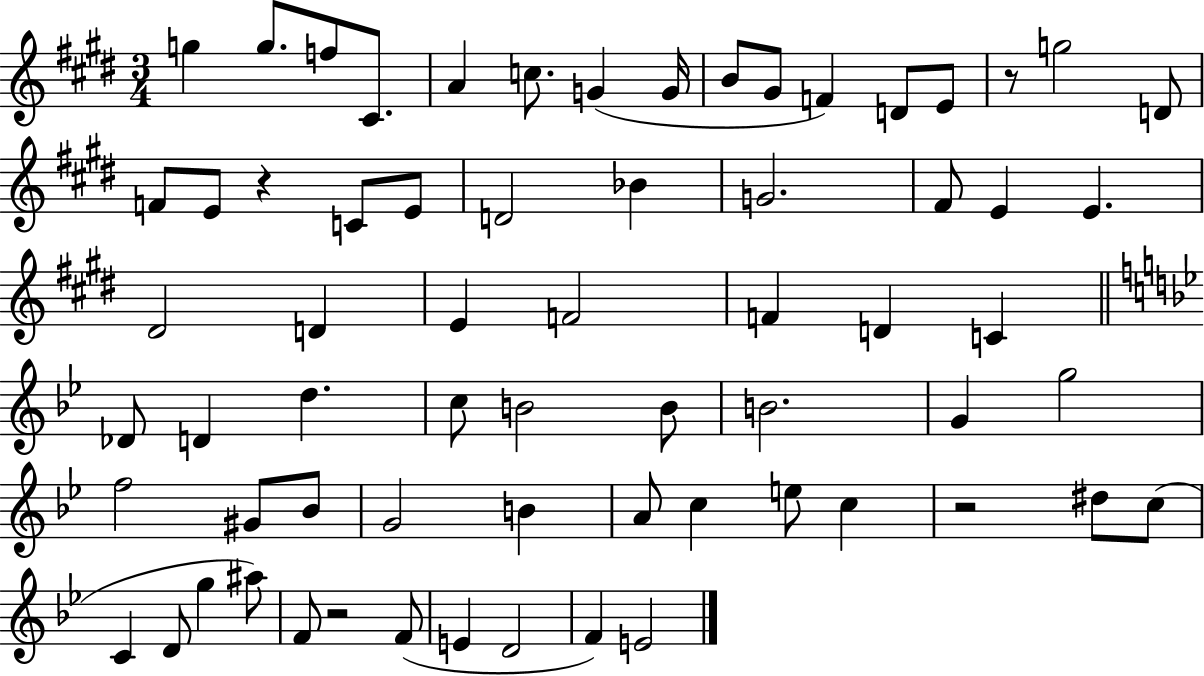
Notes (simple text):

G5/q G5/e. F5/e C#4/e. A4/q C5/e. G4/q G4/s B4/e G#4/e F4/q D4/e E4/e R/e G5/h D4/e F4/e E4/e R/q C4/e E4/e D4/h Bb4/q G4/h. F#4/e E4/q E4/q. D#4/h D4/q E4/q F4/h F4/q D4/q C4/q Db4/e D4/q D5/q. C5/e B4/h B4/e B4/h. G4/q G5/h F5/h G#4/e Bb4/e G4/h B4/q A4/e C5/q E5/e C5/q R/h D#5/e C5/e C4/q D4/e G5/q A#5/e F4/e R/h F4/e E4/q D4/h F4/q E4/h